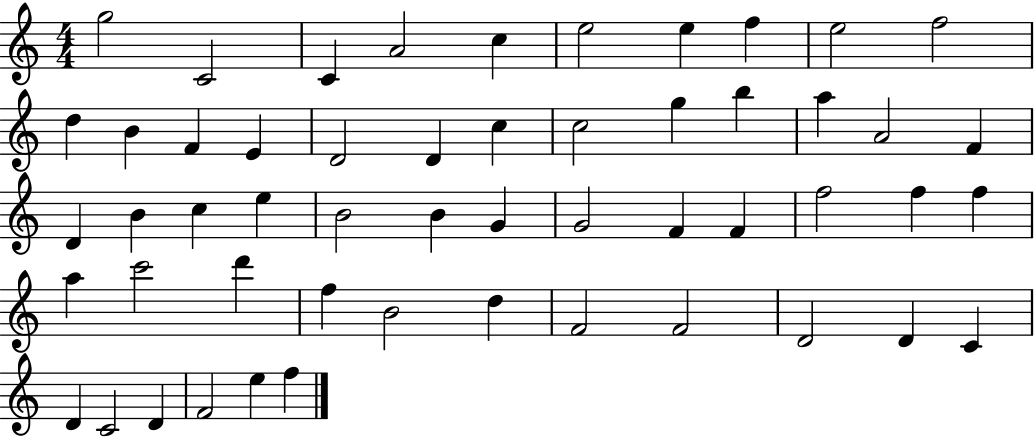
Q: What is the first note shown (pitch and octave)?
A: G5